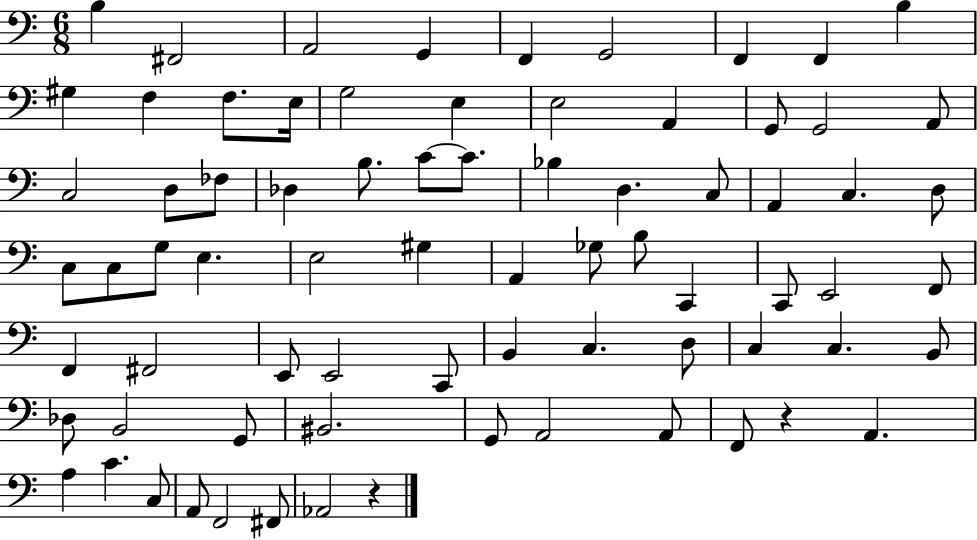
{
  \clef bass
  \numericTimeSignature
  \time 6/8
  \key c \major
  b4 fis,2 | a,2 g,4 | f,4 g,2 | f,4 f,4 b4 | \break gis4 f4 f8. e16 | g2 e4 | e2 a,4 | g,8 g,2 a,8 | \break c2 d8 fes8 | des4 b8. c'8~ c'8. | bes4 d4. c8 | a,4 c4. d8 | \break c8 c8 g8 e4. | e2 gis4 | a,4 ges8 b8 c,4 | c,8 e,2 f,8 | \break f,4 fis,2 | e,8 e,2 c,8 | b,4 c4. d8 | c4 c4. b,8 | \break des8 b,2 g,8 | bis,2. | g,8 a,2 a,8 | f,8 r4 a,4. | \break a4 c'4. c8 | a,8 f,2 fis,8 | aes,2 r4 | \bar "|."
}